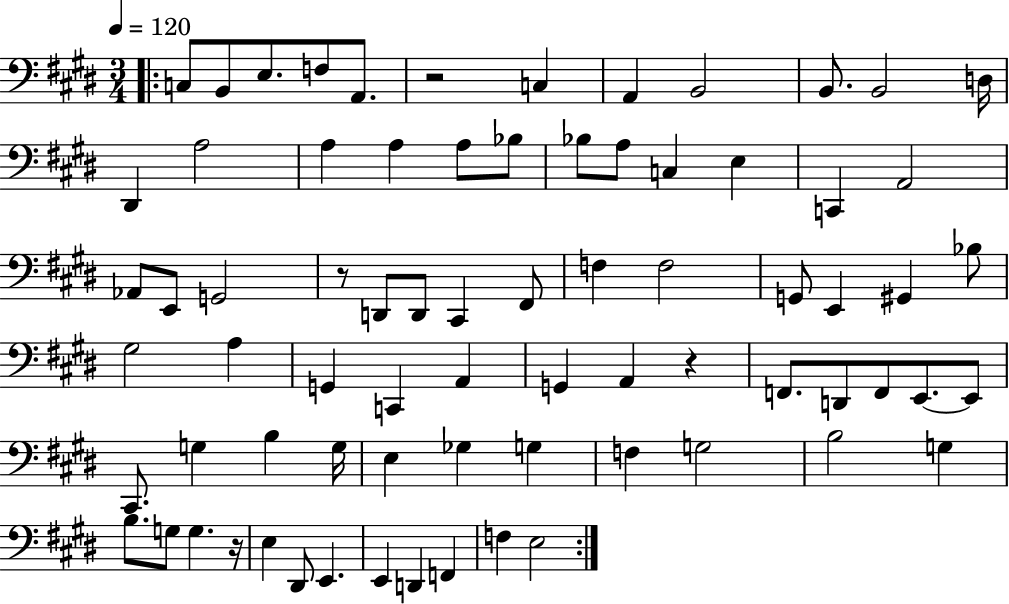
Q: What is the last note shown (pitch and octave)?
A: E3